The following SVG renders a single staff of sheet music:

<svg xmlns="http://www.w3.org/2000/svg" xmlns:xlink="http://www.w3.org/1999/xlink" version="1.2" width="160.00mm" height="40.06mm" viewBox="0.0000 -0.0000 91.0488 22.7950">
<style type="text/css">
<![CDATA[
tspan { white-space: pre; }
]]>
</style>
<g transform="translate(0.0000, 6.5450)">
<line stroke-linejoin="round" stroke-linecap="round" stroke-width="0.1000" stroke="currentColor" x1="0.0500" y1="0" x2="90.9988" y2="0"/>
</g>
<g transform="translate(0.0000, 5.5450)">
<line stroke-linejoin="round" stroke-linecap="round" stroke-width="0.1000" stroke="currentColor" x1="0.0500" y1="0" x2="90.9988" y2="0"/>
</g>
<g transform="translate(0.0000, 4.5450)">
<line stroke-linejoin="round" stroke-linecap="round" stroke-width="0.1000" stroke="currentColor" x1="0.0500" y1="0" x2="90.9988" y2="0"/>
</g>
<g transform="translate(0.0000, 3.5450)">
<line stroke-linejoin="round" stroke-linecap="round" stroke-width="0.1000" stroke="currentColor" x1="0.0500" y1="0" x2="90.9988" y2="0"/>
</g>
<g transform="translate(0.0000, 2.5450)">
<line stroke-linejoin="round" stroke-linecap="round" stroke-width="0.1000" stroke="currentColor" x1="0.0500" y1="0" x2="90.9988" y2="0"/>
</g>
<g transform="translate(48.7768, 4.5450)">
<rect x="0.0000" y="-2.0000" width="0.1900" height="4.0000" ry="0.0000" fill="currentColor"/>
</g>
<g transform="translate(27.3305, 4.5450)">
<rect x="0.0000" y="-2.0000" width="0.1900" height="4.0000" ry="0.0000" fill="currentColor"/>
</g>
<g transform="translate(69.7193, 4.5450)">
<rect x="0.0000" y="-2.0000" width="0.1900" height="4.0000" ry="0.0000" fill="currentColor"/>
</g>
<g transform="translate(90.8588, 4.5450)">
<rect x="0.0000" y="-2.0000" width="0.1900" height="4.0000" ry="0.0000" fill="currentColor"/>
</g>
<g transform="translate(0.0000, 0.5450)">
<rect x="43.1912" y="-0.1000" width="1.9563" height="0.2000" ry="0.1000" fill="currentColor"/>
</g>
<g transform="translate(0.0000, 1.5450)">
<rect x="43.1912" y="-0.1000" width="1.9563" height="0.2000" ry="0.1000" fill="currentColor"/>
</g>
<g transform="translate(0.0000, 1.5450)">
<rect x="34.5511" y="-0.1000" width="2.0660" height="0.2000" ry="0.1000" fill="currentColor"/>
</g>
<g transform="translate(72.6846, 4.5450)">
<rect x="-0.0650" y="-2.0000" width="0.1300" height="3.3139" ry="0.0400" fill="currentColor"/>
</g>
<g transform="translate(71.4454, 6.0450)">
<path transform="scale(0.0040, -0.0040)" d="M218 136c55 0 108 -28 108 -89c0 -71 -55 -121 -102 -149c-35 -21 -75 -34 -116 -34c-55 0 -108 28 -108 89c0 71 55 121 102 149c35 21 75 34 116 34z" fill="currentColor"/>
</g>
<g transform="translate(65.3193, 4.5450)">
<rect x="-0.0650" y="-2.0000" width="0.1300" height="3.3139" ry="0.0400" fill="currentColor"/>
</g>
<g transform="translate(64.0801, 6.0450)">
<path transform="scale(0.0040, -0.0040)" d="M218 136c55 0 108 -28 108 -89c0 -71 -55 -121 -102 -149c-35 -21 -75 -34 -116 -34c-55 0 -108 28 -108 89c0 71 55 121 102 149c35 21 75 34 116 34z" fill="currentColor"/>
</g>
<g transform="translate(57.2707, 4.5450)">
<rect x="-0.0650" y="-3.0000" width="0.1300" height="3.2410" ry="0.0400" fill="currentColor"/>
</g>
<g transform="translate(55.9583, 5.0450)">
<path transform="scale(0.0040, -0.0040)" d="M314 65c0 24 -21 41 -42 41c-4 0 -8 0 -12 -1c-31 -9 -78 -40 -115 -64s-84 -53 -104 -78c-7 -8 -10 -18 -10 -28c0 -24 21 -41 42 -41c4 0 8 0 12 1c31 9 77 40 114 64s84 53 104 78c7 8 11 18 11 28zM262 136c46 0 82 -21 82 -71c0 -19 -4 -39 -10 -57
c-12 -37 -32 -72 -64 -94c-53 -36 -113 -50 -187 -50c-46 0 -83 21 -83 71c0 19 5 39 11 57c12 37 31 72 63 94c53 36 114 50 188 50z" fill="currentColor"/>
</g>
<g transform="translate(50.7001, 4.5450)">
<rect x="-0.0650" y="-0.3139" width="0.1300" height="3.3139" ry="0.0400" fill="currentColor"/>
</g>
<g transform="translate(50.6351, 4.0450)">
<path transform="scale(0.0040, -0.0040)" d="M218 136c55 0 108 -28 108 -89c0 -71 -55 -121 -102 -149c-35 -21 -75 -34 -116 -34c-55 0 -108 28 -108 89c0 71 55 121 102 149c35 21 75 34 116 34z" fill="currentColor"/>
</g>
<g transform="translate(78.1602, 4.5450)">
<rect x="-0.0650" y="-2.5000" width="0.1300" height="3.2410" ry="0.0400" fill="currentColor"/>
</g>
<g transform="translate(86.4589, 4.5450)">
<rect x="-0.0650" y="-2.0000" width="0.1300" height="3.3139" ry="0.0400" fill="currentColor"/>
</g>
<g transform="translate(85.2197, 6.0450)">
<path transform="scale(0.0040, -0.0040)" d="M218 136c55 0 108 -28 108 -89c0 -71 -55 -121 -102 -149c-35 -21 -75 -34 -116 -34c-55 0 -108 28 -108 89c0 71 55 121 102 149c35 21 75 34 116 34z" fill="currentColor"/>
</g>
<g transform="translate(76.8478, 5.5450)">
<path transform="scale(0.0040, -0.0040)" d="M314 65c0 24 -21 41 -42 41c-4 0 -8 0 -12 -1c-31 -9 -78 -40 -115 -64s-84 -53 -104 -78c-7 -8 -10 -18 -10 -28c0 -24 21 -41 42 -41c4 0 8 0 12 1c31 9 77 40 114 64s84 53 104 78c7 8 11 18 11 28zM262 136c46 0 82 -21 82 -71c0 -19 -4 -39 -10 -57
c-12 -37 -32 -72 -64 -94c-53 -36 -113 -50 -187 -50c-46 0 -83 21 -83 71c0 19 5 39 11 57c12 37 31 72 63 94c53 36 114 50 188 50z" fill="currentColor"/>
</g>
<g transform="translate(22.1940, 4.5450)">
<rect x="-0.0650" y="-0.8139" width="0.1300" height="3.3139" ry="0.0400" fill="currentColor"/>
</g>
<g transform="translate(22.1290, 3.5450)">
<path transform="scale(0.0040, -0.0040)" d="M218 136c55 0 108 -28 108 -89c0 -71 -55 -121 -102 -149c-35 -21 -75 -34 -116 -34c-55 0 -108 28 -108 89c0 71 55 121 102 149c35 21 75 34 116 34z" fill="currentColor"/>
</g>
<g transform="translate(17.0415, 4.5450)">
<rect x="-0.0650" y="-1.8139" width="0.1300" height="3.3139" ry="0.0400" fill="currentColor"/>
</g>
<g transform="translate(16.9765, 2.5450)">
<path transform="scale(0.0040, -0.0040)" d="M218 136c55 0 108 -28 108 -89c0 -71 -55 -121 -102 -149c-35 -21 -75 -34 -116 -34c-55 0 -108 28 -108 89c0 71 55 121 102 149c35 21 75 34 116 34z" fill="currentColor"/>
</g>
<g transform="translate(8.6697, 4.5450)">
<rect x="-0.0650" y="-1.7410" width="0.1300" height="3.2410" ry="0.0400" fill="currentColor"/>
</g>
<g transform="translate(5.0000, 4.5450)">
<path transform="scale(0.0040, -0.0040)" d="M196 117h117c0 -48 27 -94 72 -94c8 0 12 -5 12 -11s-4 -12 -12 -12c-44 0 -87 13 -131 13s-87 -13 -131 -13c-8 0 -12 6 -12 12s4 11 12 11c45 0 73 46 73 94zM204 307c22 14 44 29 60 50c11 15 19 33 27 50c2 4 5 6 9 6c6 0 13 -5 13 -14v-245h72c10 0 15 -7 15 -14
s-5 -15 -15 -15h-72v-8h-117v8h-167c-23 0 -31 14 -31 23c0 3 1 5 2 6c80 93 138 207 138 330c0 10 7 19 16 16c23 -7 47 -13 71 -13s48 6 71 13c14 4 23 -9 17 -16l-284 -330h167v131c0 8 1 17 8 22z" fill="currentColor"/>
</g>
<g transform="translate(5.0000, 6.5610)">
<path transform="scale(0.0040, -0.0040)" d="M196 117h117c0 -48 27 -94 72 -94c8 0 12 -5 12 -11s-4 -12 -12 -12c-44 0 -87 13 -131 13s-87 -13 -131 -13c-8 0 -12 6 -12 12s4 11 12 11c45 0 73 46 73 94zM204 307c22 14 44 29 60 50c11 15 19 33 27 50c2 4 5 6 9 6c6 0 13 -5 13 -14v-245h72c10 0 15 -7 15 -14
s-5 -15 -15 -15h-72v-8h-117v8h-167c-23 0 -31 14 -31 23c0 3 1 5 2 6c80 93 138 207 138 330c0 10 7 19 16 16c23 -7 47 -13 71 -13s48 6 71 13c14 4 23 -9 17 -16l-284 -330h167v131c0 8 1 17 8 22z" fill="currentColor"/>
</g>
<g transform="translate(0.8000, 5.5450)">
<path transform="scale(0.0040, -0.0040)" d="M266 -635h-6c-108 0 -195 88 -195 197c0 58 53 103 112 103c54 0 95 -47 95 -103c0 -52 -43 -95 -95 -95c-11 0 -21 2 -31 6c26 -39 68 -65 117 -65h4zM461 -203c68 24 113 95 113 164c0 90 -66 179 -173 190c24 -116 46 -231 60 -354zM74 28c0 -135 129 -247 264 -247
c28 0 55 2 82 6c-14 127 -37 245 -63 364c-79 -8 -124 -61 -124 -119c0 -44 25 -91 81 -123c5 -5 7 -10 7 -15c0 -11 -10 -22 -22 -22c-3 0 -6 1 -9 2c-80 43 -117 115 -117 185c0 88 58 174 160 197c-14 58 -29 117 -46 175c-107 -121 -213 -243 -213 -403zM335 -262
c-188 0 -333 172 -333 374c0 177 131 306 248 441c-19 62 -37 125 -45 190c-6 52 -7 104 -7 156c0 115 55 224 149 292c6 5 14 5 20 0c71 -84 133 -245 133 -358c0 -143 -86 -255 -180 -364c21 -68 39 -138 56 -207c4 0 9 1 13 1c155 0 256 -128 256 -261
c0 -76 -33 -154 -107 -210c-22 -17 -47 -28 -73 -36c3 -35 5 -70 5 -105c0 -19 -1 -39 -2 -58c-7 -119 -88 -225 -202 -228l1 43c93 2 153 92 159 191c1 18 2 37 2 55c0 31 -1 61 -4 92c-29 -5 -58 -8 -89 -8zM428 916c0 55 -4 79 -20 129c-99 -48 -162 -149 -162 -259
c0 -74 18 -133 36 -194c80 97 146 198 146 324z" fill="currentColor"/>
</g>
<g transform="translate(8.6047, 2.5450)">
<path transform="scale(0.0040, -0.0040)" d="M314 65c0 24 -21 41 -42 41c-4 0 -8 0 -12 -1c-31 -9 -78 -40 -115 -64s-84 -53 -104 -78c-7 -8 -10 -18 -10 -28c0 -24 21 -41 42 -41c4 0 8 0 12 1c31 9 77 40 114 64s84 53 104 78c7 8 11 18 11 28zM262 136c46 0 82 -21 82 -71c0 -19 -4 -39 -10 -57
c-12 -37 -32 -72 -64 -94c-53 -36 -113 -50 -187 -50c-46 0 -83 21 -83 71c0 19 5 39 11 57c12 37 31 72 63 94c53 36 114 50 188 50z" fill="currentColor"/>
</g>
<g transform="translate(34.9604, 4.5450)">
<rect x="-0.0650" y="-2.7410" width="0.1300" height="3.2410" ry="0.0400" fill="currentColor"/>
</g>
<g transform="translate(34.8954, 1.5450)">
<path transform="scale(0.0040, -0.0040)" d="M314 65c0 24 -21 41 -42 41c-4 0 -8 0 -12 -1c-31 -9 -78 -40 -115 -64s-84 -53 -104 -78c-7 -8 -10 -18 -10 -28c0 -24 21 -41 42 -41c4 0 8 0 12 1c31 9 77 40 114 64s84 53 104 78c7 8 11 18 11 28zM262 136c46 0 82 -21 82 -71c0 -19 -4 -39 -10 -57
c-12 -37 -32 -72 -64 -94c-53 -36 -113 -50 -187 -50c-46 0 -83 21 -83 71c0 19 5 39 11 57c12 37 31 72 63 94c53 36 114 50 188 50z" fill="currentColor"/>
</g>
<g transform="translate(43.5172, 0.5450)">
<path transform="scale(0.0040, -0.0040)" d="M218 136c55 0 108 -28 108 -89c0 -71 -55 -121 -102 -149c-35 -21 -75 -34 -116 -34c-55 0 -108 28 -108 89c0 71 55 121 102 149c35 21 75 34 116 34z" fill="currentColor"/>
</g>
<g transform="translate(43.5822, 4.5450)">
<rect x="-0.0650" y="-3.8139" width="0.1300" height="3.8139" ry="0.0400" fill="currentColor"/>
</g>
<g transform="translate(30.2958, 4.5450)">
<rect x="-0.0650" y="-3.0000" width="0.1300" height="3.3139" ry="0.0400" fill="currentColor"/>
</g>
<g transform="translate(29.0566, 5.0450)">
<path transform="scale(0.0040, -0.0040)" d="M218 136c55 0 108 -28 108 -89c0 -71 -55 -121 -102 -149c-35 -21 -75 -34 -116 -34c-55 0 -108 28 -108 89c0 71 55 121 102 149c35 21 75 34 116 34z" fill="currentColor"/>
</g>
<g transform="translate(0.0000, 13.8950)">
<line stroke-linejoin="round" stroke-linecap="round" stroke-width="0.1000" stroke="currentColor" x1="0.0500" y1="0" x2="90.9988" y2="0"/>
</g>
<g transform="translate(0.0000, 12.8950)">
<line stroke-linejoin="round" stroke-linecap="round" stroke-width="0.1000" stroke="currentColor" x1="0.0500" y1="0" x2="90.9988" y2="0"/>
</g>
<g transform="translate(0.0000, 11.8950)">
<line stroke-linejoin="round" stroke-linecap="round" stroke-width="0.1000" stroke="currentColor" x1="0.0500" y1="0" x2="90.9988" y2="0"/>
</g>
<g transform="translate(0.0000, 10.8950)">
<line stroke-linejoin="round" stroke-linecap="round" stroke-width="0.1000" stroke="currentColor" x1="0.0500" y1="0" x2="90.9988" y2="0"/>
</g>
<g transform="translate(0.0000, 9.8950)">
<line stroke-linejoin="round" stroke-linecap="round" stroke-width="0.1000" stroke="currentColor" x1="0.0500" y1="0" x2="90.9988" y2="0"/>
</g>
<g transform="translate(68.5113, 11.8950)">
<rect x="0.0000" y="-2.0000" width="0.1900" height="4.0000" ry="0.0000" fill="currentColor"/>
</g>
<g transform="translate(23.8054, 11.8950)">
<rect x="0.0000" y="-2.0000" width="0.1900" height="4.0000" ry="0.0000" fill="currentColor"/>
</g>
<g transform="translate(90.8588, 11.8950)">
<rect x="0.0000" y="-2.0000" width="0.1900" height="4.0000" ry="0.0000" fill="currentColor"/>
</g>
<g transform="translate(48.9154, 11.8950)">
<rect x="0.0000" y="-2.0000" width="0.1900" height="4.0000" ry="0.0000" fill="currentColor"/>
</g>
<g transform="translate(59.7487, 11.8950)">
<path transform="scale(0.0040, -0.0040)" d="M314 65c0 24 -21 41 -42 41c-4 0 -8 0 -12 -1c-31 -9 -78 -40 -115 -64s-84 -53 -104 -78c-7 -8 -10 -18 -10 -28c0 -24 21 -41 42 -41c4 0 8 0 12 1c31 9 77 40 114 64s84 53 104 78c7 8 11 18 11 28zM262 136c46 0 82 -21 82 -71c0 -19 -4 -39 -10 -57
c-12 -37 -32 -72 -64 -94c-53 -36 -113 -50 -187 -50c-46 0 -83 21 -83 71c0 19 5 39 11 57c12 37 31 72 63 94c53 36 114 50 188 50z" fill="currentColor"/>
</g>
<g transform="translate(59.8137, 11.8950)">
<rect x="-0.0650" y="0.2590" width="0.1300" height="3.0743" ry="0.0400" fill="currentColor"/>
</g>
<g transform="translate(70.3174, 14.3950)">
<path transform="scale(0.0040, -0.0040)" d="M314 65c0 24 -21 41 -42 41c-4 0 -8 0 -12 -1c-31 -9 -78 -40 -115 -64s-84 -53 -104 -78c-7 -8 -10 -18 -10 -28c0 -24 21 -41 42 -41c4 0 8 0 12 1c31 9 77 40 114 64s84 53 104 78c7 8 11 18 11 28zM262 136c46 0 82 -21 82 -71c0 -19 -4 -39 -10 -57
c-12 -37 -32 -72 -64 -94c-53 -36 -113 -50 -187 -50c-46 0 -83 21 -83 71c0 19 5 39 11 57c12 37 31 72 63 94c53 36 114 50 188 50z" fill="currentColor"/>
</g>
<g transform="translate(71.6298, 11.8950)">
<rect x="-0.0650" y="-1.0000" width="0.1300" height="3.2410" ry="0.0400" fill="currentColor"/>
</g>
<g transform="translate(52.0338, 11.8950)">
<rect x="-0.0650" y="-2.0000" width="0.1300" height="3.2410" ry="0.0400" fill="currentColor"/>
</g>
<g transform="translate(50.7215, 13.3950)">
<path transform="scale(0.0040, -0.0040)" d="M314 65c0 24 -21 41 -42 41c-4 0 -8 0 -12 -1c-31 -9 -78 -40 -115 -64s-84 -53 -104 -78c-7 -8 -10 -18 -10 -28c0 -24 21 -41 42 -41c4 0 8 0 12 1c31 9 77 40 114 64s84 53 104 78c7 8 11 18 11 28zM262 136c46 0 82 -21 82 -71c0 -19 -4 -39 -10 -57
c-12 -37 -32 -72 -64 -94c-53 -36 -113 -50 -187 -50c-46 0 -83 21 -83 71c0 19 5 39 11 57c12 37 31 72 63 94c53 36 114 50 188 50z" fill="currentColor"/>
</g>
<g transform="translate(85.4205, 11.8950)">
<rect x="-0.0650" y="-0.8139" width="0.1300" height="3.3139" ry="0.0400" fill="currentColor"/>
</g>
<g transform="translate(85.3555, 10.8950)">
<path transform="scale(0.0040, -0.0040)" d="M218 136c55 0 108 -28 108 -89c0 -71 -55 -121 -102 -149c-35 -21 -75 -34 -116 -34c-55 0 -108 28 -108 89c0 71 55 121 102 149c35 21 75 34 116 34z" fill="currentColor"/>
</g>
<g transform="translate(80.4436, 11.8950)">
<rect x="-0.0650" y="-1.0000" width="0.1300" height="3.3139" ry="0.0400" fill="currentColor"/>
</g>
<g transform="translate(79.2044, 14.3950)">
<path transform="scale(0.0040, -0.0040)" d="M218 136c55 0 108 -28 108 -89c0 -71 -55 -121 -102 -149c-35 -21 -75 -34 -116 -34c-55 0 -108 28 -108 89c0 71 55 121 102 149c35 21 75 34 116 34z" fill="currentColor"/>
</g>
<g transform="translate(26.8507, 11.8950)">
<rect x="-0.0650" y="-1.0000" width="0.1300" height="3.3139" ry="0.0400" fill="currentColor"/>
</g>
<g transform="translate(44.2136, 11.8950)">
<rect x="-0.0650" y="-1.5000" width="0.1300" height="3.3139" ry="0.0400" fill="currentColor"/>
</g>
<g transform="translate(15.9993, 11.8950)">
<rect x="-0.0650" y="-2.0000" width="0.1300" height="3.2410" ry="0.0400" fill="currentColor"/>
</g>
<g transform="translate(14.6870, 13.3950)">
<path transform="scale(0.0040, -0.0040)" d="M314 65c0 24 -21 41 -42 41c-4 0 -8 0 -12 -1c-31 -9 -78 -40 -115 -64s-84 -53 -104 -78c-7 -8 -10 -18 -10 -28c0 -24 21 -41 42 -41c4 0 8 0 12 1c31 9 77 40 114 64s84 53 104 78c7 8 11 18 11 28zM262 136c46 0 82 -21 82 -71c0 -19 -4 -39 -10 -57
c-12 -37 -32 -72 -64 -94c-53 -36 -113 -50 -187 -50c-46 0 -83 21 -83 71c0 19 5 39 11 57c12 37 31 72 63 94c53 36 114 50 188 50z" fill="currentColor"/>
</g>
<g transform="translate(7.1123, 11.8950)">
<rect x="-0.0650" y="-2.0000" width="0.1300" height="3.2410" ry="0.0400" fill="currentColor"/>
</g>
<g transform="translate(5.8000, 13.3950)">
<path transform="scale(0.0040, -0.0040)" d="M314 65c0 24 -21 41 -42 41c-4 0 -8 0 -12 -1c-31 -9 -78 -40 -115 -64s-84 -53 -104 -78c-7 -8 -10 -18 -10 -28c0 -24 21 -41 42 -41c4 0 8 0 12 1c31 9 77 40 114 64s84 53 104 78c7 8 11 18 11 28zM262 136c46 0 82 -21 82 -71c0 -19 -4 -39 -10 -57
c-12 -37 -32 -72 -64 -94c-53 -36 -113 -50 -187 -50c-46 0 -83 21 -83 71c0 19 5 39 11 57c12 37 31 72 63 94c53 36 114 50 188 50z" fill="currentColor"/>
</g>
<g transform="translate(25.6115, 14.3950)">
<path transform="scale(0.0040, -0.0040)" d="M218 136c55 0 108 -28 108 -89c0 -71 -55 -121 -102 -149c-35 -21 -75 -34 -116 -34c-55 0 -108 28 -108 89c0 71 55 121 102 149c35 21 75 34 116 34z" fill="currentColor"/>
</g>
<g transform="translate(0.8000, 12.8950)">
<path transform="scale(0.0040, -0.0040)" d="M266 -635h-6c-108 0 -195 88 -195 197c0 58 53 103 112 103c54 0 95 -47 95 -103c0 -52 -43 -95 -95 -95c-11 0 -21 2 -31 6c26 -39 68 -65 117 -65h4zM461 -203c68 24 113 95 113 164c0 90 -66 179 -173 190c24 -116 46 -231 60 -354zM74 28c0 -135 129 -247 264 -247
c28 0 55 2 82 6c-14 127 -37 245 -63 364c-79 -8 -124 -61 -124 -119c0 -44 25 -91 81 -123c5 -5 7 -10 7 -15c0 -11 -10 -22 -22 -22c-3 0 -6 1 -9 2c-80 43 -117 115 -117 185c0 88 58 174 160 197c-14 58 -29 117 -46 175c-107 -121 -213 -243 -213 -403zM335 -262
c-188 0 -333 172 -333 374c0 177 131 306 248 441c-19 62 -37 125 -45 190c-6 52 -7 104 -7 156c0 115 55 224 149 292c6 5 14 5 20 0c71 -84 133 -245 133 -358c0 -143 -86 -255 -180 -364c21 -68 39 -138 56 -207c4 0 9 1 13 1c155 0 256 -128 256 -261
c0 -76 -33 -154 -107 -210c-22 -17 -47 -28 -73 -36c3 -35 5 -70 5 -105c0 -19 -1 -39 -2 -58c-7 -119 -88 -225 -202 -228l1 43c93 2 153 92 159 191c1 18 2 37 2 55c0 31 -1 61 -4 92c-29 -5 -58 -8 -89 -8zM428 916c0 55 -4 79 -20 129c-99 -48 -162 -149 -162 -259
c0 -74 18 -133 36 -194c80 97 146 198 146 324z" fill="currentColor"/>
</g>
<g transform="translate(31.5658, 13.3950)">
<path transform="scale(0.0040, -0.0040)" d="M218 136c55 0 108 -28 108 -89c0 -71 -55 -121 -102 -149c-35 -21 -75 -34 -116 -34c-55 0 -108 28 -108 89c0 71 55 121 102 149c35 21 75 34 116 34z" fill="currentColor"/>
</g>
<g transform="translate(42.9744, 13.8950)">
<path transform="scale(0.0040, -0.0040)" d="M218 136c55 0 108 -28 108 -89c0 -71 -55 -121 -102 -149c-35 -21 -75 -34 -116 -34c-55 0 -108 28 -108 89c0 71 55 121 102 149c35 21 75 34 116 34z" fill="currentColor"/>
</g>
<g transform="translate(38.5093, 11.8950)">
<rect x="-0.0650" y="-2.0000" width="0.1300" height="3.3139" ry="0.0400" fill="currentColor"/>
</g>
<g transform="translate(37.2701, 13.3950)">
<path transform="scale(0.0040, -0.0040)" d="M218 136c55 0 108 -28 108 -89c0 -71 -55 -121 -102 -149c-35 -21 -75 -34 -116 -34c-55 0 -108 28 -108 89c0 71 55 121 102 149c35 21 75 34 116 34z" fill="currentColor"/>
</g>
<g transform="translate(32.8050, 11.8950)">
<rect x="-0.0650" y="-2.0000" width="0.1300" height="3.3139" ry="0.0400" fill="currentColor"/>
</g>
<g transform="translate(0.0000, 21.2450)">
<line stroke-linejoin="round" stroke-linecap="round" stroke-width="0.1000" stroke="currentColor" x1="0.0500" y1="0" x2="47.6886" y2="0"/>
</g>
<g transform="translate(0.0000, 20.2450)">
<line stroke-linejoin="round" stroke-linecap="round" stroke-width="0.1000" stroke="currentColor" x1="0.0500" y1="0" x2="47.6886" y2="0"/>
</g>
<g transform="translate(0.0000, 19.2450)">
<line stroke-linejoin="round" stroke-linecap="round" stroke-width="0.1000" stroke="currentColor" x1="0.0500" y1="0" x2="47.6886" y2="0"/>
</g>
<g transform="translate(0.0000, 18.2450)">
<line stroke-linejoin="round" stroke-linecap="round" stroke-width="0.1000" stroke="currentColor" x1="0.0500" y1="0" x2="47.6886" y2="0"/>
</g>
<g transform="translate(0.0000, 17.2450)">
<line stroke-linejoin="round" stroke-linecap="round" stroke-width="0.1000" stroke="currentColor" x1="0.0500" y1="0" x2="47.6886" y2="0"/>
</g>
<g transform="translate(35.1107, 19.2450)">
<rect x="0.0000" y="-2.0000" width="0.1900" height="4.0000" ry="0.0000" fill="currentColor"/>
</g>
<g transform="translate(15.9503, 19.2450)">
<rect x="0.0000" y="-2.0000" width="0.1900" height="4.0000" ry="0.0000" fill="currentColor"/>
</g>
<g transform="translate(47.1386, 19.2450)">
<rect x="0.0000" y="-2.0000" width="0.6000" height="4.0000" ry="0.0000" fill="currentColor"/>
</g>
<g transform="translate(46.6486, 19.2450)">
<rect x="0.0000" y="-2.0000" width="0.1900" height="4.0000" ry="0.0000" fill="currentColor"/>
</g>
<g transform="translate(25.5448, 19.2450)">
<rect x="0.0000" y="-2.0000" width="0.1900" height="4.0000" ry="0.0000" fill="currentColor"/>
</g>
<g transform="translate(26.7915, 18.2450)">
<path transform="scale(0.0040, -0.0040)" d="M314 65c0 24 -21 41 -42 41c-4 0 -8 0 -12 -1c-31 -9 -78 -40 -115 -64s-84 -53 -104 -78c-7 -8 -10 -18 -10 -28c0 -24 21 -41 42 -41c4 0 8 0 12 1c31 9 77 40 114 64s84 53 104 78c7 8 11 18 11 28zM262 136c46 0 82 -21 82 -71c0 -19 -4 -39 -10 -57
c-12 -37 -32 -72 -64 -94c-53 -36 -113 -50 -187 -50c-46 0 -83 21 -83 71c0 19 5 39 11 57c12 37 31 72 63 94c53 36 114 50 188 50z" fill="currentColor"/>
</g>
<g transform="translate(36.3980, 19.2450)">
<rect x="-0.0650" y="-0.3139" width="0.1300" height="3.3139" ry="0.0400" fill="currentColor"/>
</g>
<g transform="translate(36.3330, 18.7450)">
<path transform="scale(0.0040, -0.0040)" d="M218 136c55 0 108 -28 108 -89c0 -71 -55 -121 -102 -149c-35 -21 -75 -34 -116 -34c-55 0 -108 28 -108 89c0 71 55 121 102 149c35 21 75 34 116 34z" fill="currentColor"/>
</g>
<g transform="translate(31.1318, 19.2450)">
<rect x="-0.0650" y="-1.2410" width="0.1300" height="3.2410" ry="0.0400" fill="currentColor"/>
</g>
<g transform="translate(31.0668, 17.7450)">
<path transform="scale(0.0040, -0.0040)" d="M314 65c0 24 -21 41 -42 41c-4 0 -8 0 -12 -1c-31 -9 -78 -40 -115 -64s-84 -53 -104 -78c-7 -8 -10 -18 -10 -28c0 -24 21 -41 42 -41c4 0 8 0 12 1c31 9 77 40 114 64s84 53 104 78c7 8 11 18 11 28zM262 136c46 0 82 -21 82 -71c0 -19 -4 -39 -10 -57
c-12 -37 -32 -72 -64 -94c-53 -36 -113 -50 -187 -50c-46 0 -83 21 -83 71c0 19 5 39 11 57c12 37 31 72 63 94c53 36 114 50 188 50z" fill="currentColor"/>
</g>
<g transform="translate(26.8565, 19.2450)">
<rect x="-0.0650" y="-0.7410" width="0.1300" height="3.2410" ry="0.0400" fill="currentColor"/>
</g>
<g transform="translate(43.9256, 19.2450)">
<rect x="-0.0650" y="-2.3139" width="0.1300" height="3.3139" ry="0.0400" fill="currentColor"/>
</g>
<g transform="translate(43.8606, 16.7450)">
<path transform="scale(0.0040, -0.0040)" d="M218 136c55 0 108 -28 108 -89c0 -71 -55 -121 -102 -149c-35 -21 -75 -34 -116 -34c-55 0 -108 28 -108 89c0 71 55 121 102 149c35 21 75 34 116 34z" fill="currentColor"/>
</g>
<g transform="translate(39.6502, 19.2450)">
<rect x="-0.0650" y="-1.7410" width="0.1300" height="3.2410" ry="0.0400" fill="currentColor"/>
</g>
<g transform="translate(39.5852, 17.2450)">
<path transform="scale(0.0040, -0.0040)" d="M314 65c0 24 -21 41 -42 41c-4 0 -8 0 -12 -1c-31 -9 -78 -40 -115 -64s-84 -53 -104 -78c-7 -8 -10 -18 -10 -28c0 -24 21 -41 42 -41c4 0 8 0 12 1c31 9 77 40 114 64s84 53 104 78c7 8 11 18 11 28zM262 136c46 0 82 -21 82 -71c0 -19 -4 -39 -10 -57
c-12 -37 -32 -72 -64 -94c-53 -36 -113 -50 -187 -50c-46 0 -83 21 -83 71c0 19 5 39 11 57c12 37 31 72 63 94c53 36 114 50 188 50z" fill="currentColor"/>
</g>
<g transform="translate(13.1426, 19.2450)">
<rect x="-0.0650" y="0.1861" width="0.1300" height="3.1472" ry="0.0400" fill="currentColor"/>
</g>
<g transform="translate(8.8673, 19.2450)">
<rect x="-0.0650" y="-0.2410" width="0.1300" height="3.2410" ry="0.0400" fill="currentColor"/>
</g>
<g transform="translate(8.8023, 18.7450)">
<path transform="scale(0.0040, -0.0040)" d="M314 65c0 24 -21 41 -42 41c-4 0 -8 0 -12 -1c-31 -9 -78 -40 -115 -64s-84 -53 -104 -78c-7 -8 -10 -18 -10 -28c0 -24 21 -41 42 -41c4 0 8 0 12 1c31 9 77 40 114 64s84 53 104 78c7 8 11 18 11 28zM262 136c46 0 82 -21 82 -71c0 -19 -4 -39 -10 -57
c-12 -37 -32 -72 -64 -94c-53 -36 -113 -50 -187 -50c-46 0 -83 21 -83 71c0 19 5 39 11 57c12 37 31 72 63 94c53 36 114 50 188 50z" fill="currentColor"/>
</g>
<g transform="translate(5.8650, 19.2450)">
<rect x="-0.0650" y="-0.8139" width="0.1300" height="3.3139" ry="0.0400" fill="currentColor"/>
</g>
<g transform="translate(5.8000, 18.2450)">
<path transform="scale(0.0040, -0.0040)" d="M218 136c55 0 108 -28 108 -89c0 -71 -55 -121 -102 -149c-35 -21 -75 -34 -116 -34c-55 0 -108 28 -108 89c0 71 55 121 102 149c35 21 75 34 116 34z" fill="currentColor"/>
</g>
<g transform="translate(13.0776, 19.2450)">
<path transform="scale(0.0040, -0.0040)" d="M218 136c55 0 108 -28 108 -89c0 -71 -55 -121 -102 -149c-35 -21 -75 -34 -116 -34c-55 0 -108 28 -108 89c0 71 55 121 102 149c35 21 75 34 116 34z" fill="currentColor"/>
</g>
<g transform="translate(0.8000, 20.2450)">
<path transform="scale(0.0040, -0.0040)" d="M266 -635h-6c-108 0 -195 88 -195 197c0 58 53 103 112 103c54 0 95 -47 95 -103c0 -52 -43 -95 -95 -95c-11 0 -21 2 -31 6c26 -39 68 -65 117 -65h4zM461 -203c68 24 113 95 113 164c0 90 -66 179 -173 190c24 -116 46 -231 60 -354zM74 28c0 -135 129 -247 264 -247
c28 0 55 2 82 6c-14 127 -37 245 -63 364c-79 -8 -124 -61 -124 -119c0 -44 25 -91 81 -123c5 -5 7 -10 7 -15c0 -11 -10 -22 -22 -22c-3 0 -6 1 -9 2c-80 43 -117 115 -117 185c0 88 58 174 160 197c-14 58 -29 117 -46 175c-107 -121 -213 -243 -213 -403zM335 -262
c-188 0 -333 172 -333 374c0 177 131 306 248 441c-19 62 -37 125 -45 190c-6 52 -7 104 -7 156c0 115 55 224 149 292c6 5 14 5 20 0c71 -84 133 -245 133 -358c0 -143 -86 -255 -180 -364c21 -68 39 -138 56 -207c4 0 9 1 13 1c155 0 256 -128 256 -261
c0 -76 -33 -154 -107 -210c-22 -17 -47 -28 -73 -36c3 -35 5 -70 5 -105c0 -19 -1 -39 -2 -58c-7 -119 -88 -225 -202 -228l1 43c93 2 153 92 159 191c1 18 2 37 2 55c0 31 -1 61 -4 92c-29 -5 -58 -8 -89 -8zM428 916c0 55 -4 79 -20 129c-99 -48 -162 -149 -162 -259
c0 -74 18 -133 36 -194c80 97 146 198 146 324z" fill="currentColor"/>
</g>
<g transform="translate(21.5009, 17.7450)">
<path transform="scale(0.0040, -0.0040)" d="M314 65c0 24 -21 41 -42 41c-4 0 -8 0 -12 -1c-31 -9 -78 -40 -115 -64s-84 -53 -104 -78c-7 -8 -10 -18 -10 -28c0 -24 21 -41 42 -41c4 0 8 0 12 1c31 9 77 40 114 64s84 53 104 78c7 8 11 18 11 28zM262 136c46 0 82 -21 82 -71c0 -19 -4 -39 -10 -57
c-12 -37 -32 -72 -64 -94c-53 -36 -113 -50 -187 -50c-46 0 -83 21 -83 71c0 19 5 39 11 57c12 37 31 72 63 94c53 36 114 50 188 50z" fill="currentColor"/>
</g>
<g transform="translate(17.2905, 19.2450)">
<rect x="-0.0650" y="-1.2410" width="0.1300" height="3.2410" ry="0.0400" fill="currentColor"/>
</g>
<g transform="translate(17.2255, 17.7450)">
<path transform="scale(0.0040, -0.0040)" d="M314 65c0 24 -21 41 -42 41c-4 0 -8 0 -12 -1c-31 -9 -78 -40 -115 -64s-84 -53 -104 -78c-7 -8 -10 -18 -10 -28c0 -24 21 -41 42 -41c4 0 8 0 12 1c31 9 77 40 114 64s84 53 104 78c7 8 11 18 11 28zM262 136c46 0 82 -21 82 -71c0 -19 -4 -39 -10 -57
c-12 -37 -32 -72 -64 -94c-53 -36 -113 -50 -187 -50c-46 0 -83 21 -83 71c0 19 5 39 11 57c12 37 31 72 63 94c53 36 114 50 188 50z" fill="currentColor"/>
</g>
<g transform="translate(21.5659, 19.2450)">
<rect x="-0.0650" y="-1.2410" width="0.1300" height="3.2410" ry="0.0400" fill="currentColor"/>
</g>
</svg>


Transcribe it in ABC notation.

X:1
T:
M:4/4
L:1/8
K:C
f4 f2 d2 | A2 a4 c'2 | c2 A4 F2 | F2 G4 F2 |
F4 F4 | D2 F2 F2 E2 | F4 B4 | D4 D2 d2 |
d2 c4 B2 | e4 e4 | d4 e4 | c2 f4 g2 |]